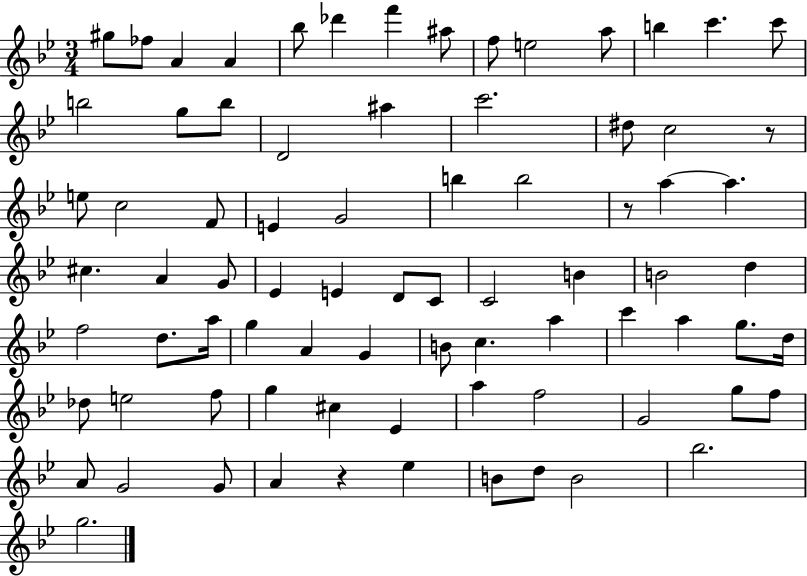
X:1
T:
M:3/4
L:1/8
K:Bb
^g _f A2 A2 | b _d'2 f'2 ^a | f =e4 a | =b2 c'3 c' |
=b4 g =b | D4 ^a2 | c'6 | ^d c4 z |
=e c4 F | =E2 G4 | =b2 =b4 | z a2- a3 |
^c3 A2 G | E2 =E2 D C | C4 =B2 | =B4 d2 |
f4 d3/2 a/2 | g2 A2 G2 | =B c3 a2 | c'2 a2 g3/2 d/2 |
_d =e4 f | g2 ^c2 E2 | a2 f4 | G4 g f |
A G4 G | A2 z2 e2 | =B d =B4 | b6 |
g6 |]